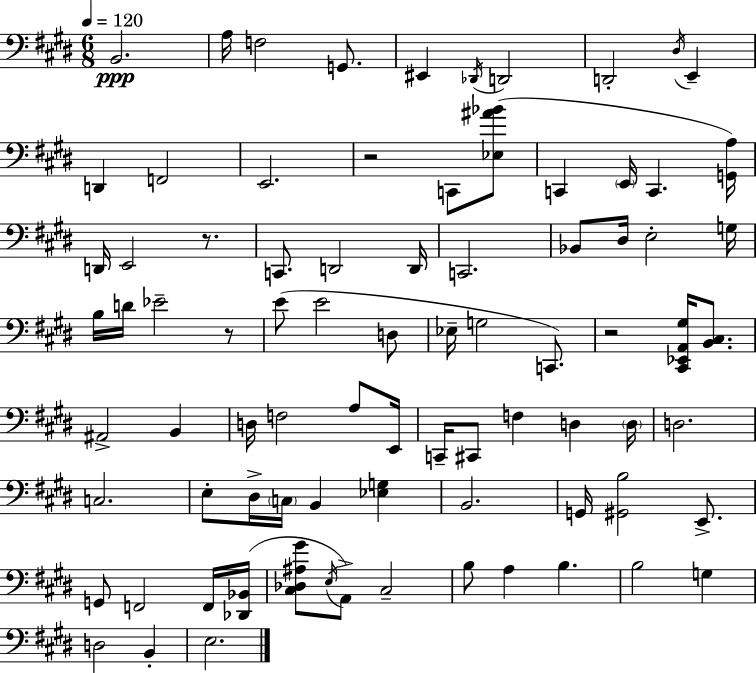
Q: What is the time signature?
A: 6/8